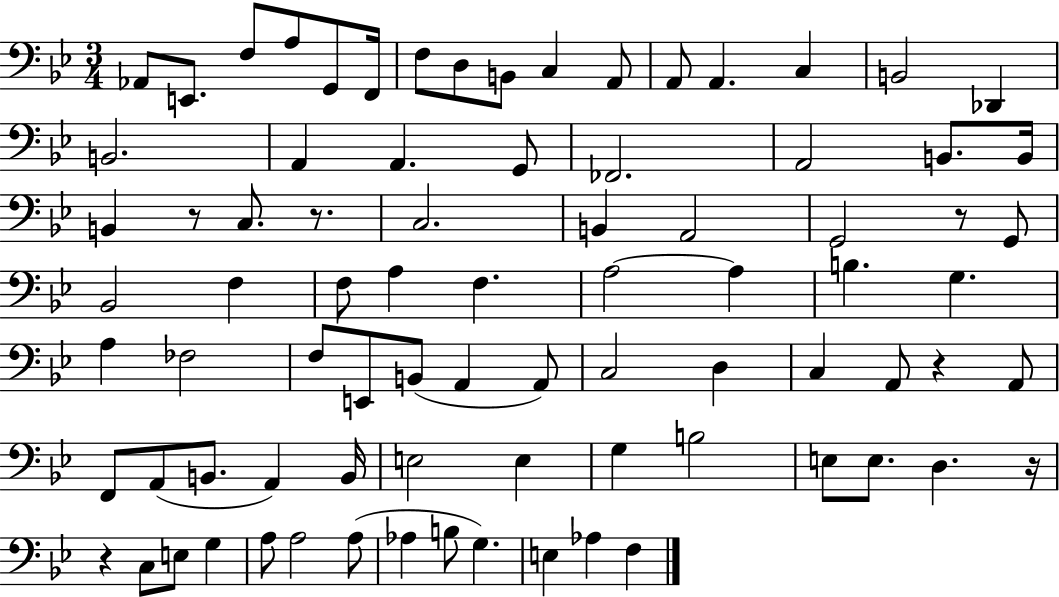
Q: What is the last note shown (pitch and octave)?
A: F3